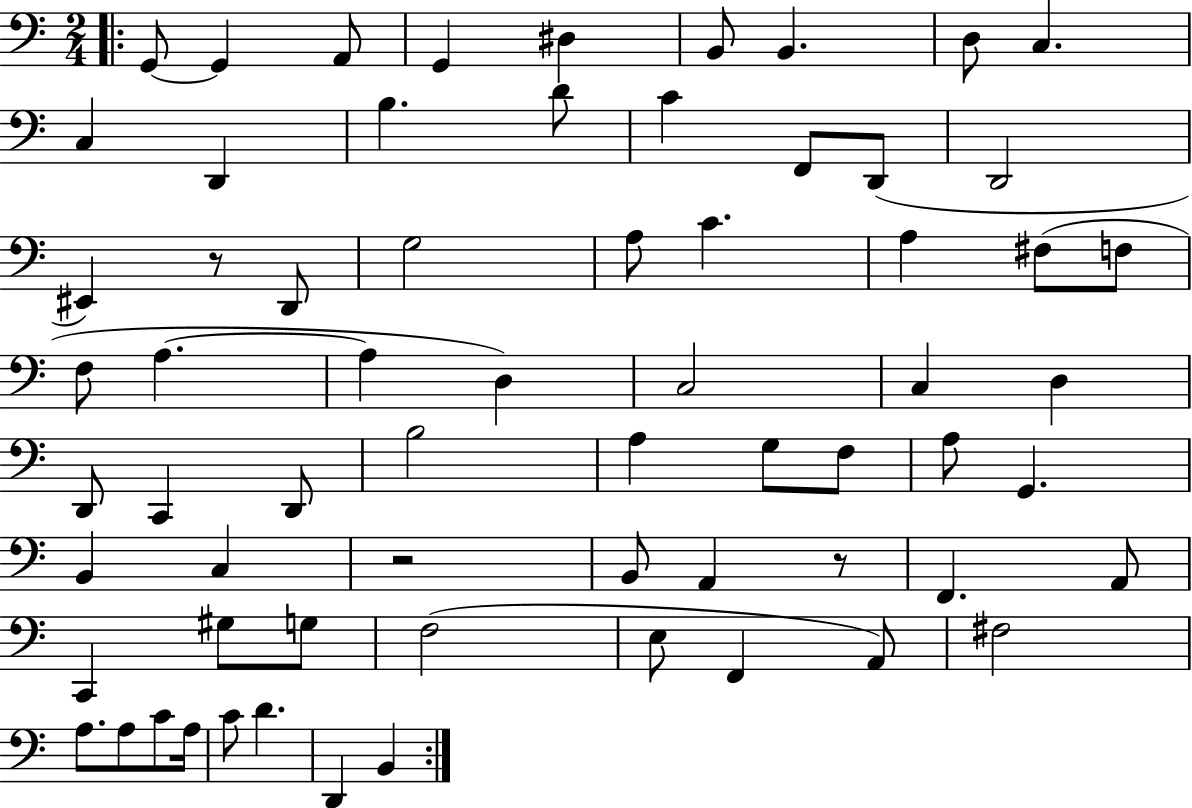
{
  \clef bass
  \numericTimeSignature
  \time 2/4
  \key c \major
  \repeat volta 2 { \bar ".|:" g,8~ g,4 a,8 | g,4 dis4 | b,8 b,4. | d8 c4. | \break c4 d,4 | b4. d'8 | c'4 f,8 d,8( | d,2 | \break eis,4) r8 d,8 | g2 | a8 c'4. | a4 fis8( f8 | \break f8 a4.~ | a4 d4) | c2 | c4 d4 | \break d,8 c,4 d,8 | b2 | a4 g8 f8 | a8 g,4. | \break b,4 c4 | r2 | b,8 a,4 r8 | f,4. a,8 | \break c,4 gis8 g8 | f2( | e8 f,4 a,8) | fis2 | \break a8. a8 c'8 a16 | c'8 d'4. | d,4 b,4 | }
}